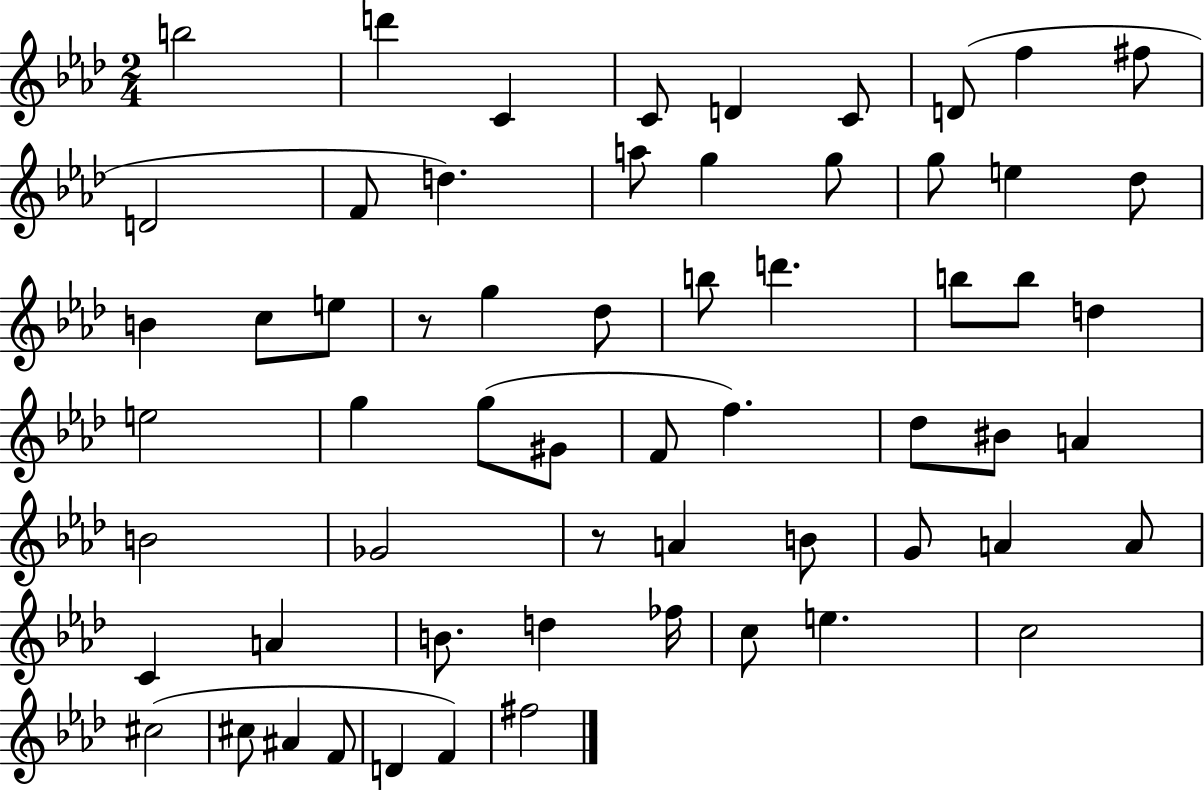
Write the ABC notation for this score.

X:1
T:
M:2/4
L:1/8
K:Ab
=b4 | =d'2 C2 | C =D2 C | (=D f2 ^f |
=D4 | F =d3) | =a g2 g | g =e2 d |
=B2 c =e | z g2 d | =b =d'3 | =b =b =d2 |
=e4 | g2 (g ^G | F f3) | d ^B =A2 |
=B4 | _G4 | z =A2 =B | G =A2 =A |
C2 =A2 | =B3/2 =d2 _f/2 | c =e3 | c4 |
(^c4 | ^c ^A2 F | =D2 F2) | ^f4 |]